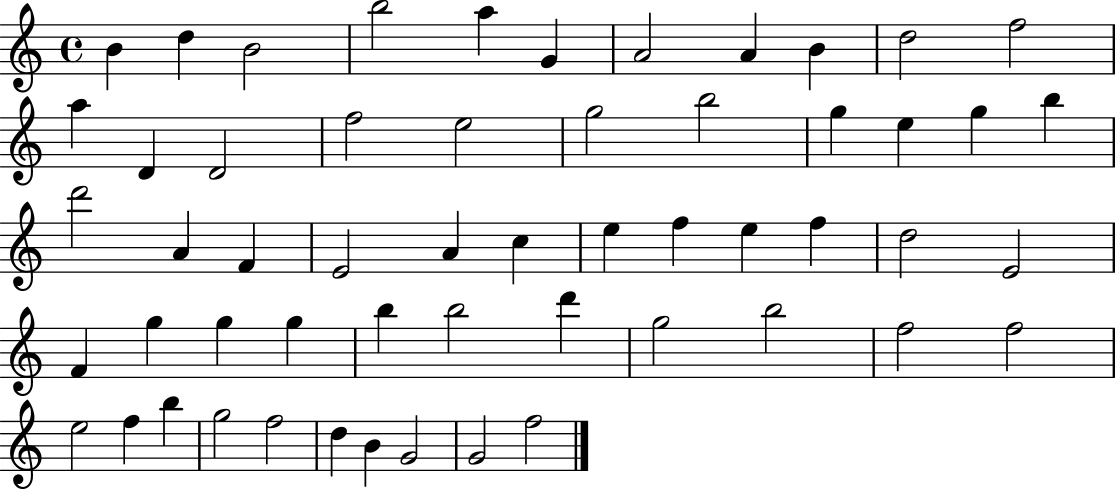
B4/q D5/q B4/h B5/h A5/q G4/q A4/h A4/q B4/q D5/h F5/h A5/q D4/q D4/h F5/h E5/h G5/h B5/h G5/q E5/q G5/q B5/q D6/h A4/q F4/q E4/h A4/q C5/q E5/q F5/q E5/q F5/q D5/h E4/h F4/q G5/q G5/q G5/q B5/q B5/h D6/q G5/h B5/h F5/h F5/h E5/h F5/q B5/q G5/h F5/h D5/q B4/q G4/h G4/h F5/h